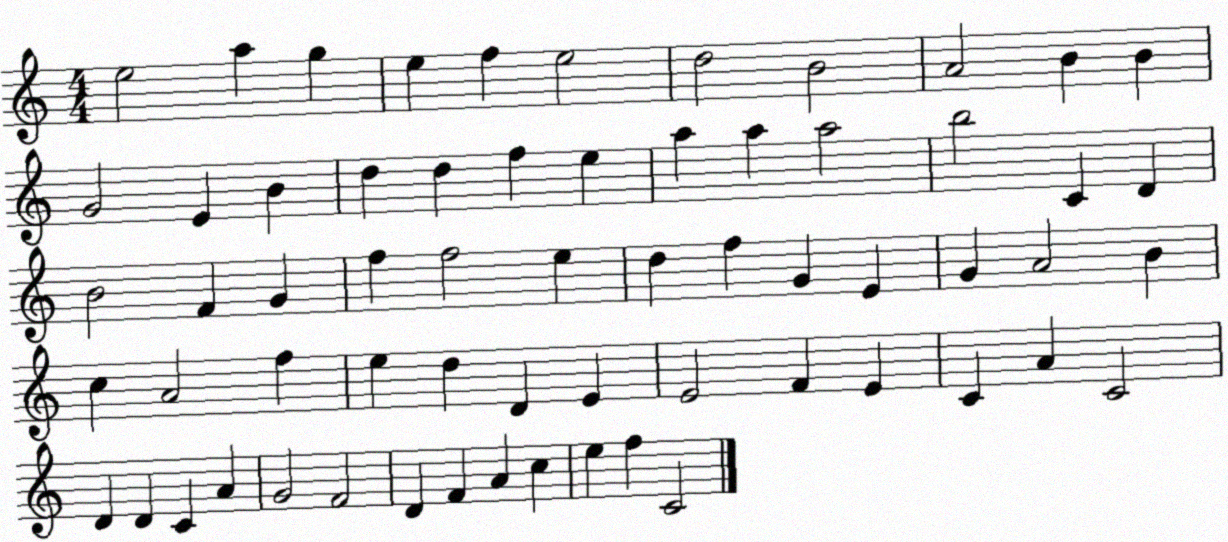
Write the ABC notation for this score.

X:1
T:
M:4/4
L:1/8
K:C
e4 a2 g2 | e2 f2 e4 | d4 B4 | A4 B2 B2 |
G4 E2 B2 | d2 d2 f2 e2 | a2 a2 a4 | b4 C2 D2 |
B4 F2 G2 | f2 f4 e2 | d2 f2 G2 E2 | G2 A4 B2 |
c2 A4 f2 | e2 d2 D2 E2 | E4 F2 E2 | C2 A2 C4 |
D2 D2 C2 A2 | G4 F4 | D2 F2 A2 c2 | e2 f2 C4 |]